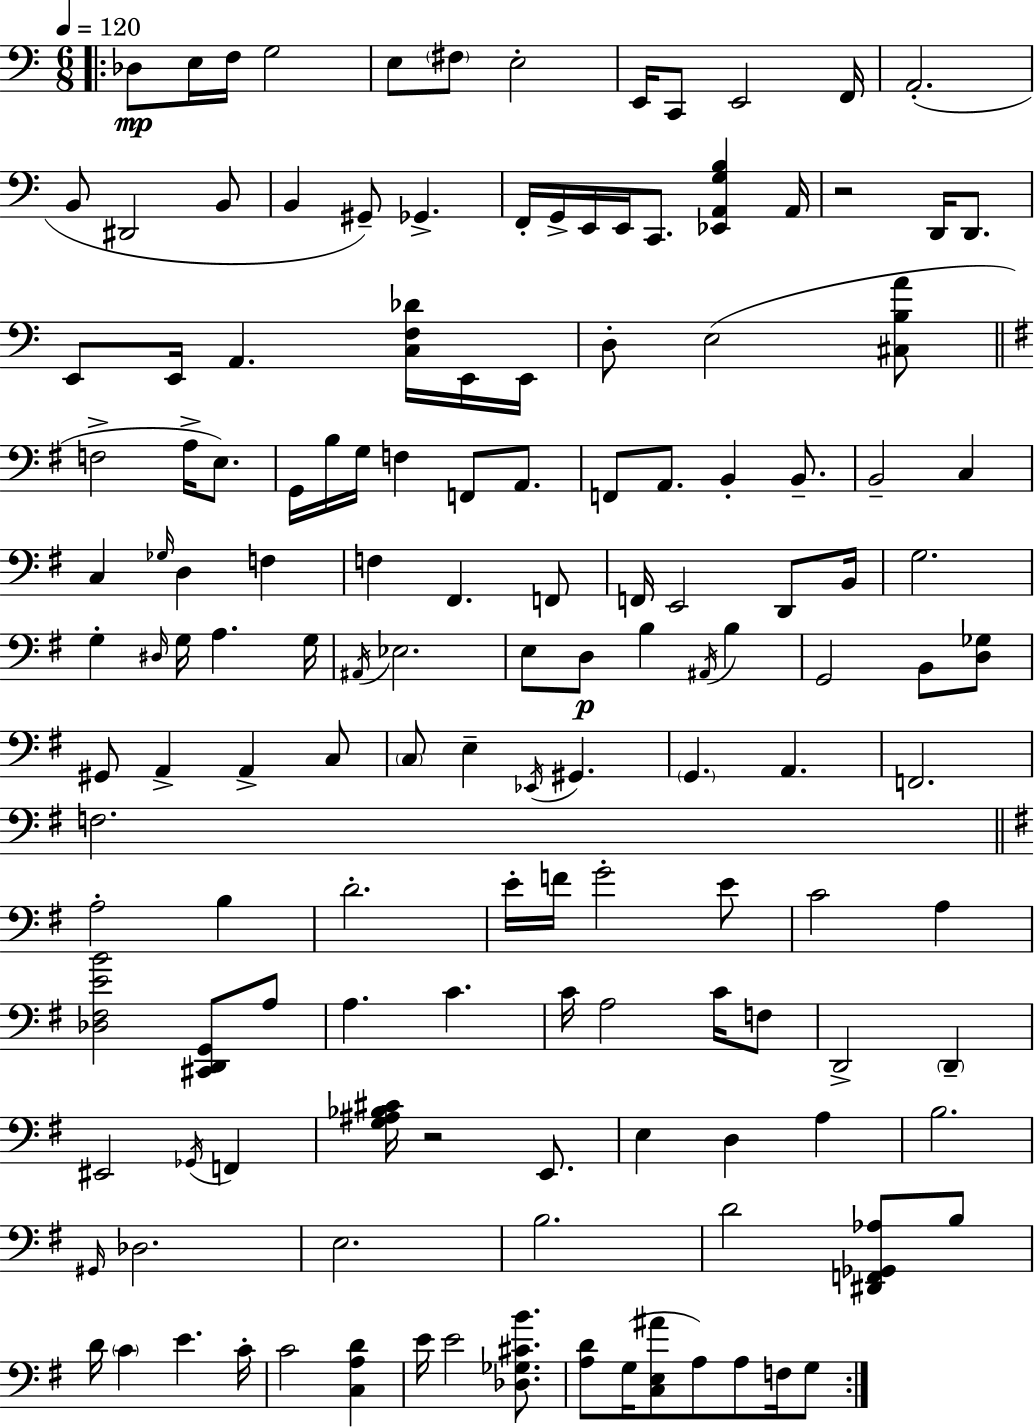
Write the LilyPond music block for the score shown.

{
  \clef bass
  \numericTimeSignature
  \time 6/8
  \key c \major
  \tempo 4 = 120
  \repeat volta 2 { \bar ".|:" des8\mp e16 f16 g2 | e8 \parenthesize fis8 e2-. | e,16 c,8 e,2 f,16 | a,2.-.( | \break b,8 dis,2 b,8 | b,4 gis,8--) ges,4.-> | f,16-. g,16-> e,16 e,16 c,8. <ees, a, g b>4 a,16 | r2 d,16 d,8. | \break e,8 e,16 a,4. <c f des'>16 e,16 e,16 | d8-. e2( <cis b a'>8 | \bar "||" \break \key g \major f2-> a16-> e8.) | g,16 b16 g16 f4 f,8 a,8. | f,8 a,8. b,4-. b,8.-- | b,2-- c4 | \break c4 \grace { ges16 } d4 f4 | f4 fis,4. f,8 | f,16 e,2 d,8 b,16 | g2. | \break g4-. \grace { dis16 } g16 a4. g16 | \acciaccatura { ais,16 } ees2. | e8 d8\p b4 \acciaccatura { ais,16 } b4 | g,2 b,8 <d ges>8 | \break gis,8 a,4-> a,4-> c8 | \parenthesize c8 e4-- \acciaccatura { ees,16 } gis,4. | \parenthesize g,4. a,4. | f,2. | \break f2. | \bar "||" \break \key e \minor a2-. b4 | d'2.-. | e'16-. f'16 g'2-. e'8 | c'2 a4 | \break <des fis e' b'>2 <cis, d, g,>8 a8 | a4. c'4. | c'16 a2 c'16 f8 | d,2-> \parenthesize d,4-- | \break eis,2 \acciaccatura { ges,16 } f,4 | <g ais bes cis'>16 r2 e,8. | e4 d4 a4 | b2. | \break \grace { gis,16 } des2. | e2. | b2. | d'2 <dis, f, ges, aes>8 b8 | \break d'16 \parenthesize c'4 e'4. c'16-. | c'2 <c a d'>4 | e'16 e'2 <des ges cis' b'>8. | <a d'>8 g16( <c e ais'>8 a8) a8 f16 g8 | \break }
}